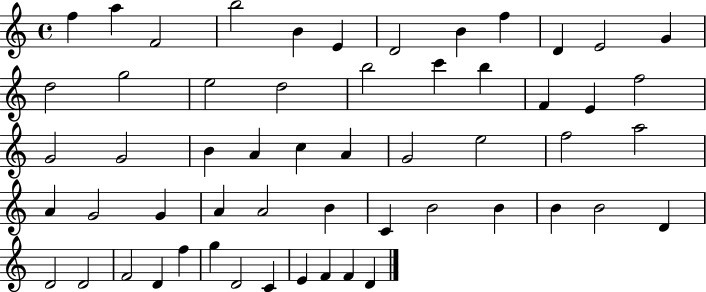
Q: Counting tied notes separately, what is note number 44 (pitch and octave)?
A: D4